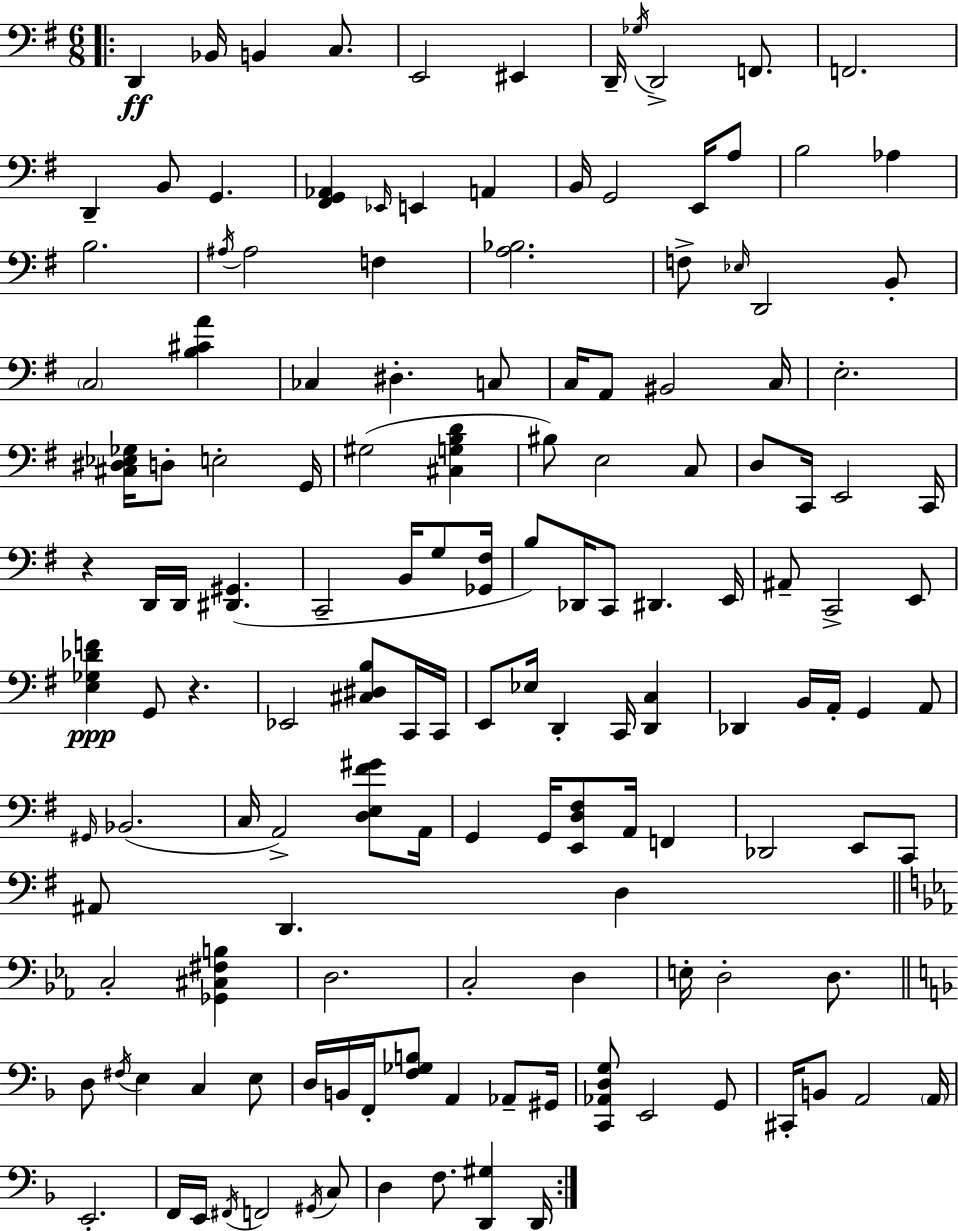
{
  \clef bass
  \numericTimeSignature
  \time 6/8
  \key e \minor
  \repeat volta 2 { \bar ".|:" d,4\ff bes,16 b,4 c8. | e,2 eis,4 | d,16-- \acciaccatura { ges16 } d,2-> f,8. | f,2. | \break d,4-- b,8 g,4. | <fis, g, aes,>4 \grace { ees,16 } e,4 a,4 | b,16 g,2 e,16 a8 | b2 aes4 | \break b2. | \acciaccatura { ais16 } ais2 f4 | <a bes>2. | f8-> \grace { ees16 } d,2 b,8-. | \break \parenthesize c2 <b cis' a'>4 | ces4 dis4.-. c8 | c16 a,8 bis,2 c16 | e2.-. | \break <cis dis ees ges>16 d8-. e2-. g,16 | gis2( <cis g b d'>4 | bis8) e2 c8 | d8 c,16 e,2 c,16 | \break r4 d,16 d,16 <dis, gis,>4.( | c,2-- b,16 g8 <ges, fis>16 | b8) des,16 c,8 dis,4. e,16 | ais,8-- c,2-> e,8 | \break <e ges des' f'>4\ppp g,8 r4. | ees,2 <cis dis b>8 c,16 c,16 | e,8 ees16 d,4-. c,16 <d, c>4 | des,4 b,16 a,16-. g,4 a,8 | \break \grace { gis,16 } bes,2.( | c16 a,2->) <d e fis' gis'>8 a,16 | g,4 g,16 <e, d fis>8 a,16 f,4 | des,2 e,8 c,8 | \break ais,8 d,4. d4 | \bar "||" \break \key ees \major c2-. <ges, cis fis b>4 | d2. | c2-. d4 | e16-. d2-. d8. | \break \bar "||" \break \key d \minor d8 \acciaccatura { fis16 } e4 c4 e8 | d16 b,16 f,16-. <f ges b>8 a,4 aes,8-- gis,16 | <c, aes, d g>8 e,2 g,8 | cis,16-. b,8 a,2 \parenthesize a,16 | \break e,2.-. | f,16 e,16 \acciaccatura { fis,16 } f,2 \acciaccatura { gis,16 } c8 | d4 f8. <d, gis>4 d,16 | }
}